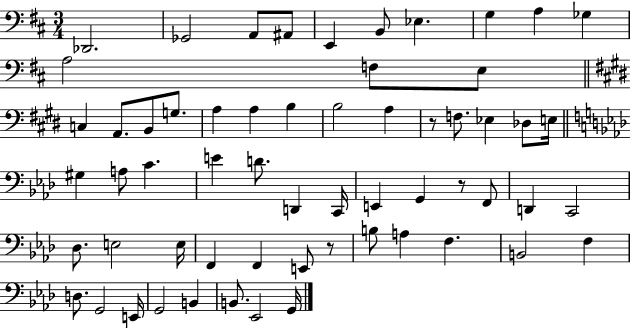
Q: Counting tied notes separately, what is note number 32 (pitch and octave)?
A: D2